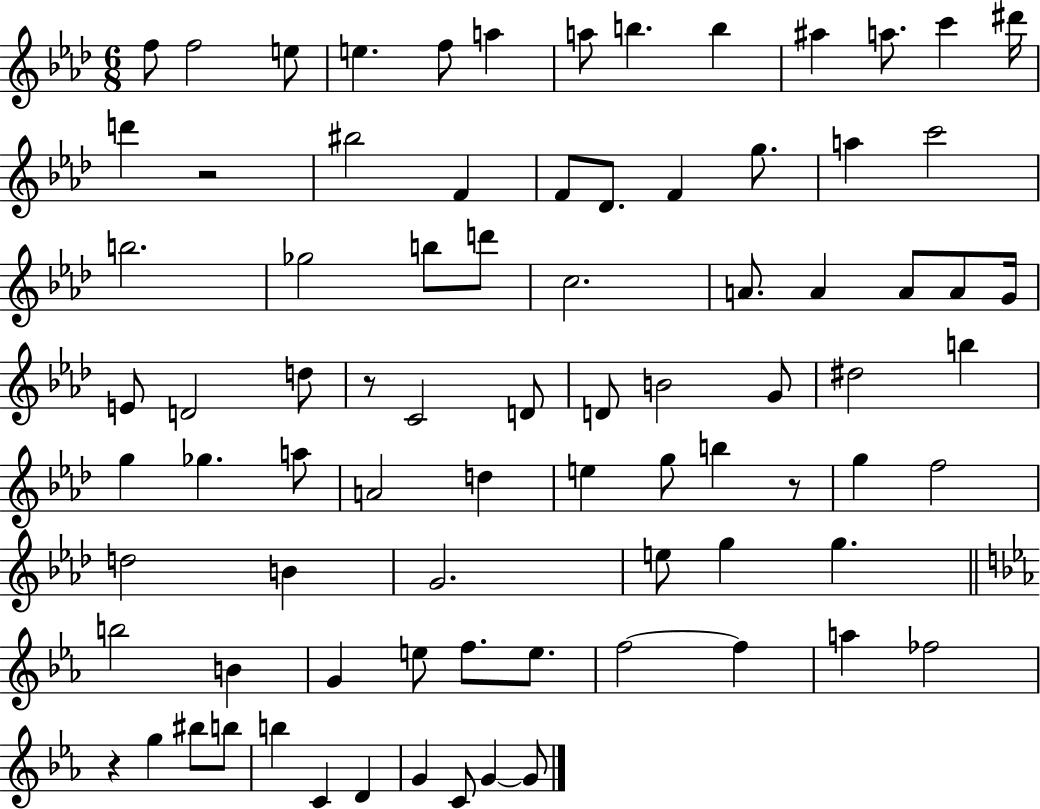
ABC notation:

X:1
T:
M:6/8
L:1/8
K:Ab
f f4 =e | =e3 f =a2 | =a =b3 =b2 | ^a2 =a3/2 c'2 ^d'/2 |
=d'2 z4 | ^b4 F2 | F D3/2 F2 g3/2 | =a2 c'4 |
=b6 | _g4 =b =d' | c6 | =A3/2 =A2 =A =A G/2 |
=E =D4 =d | z C4 =D | =D =B4 G | ^d4 =b2 |
g2 _g3 =a | =A4 =d2 | =e2 g =b2 z | g2 f4 |
=d4 =B2 | G6 | =e g2 g3 ||
K:Cm
=b4 =B2 | G2 =e f3/2 =e3/2 | f4- f2 | =a2 _f4 |
z2 g2 ^b =b | =b2 C2 D2 | G2 C G2- G |]